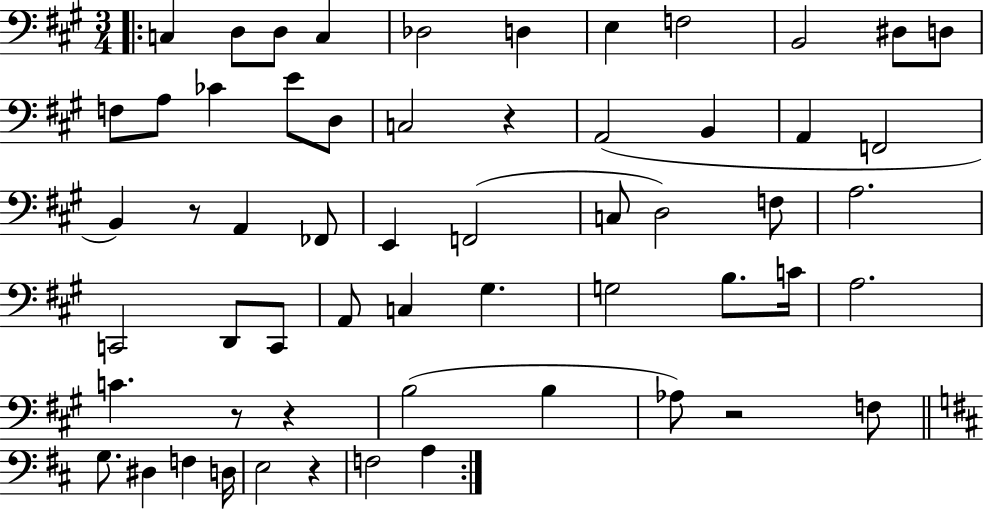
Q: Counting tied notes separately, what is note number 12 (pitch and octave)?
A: F3